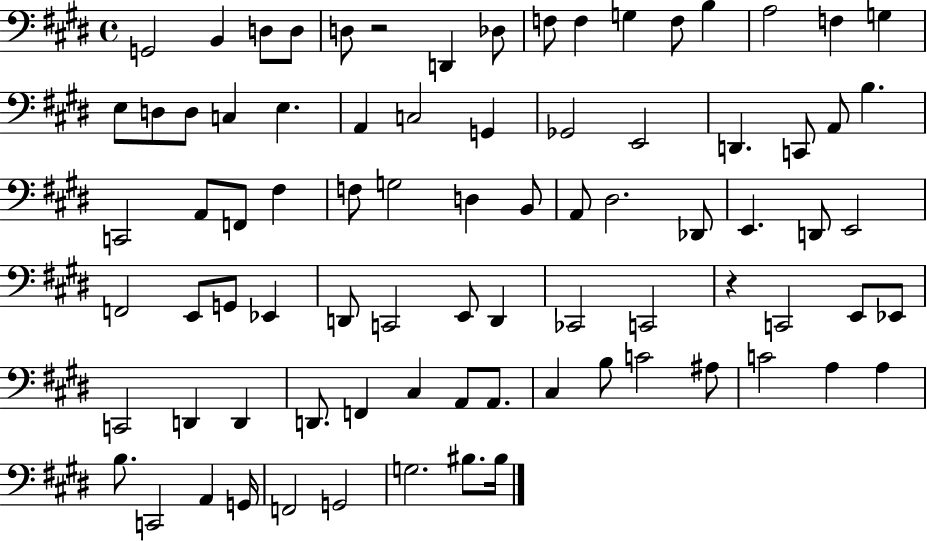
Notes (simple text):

G2/h B2/q D3/e D3/e D3/e R/h D2/q Db3/e F3/e F3/q G3/q F3/e B3/q A3/h F3/q G3/q E3/e D3/e D3/e C3/q E3/q. A2/q C3/h G2/q Gb2/h E2/h D2/q. C2/e A2/e B3/q. C2/h A2/e F2/e F#3/q F3/e G3/h D3/q B2/e A2/e D#3/h. Db2/e E2/q. D2/e E2/h F2/h E2/e G2/e Eb2/q D2/e C2/h E2/e D2/q Cb2/h C2/h R/q C2/h E2/e Eb2/e C2/h D2/q D2/q D2/e. F2/q C#3/q A2/e A2/e. C#3/q B3/e C4/h A#3/e C4/h A3/q A3/q B3/e. C2/h A2/q G2/s F2/h G2/h G3/h. B#3/e. B#3/s